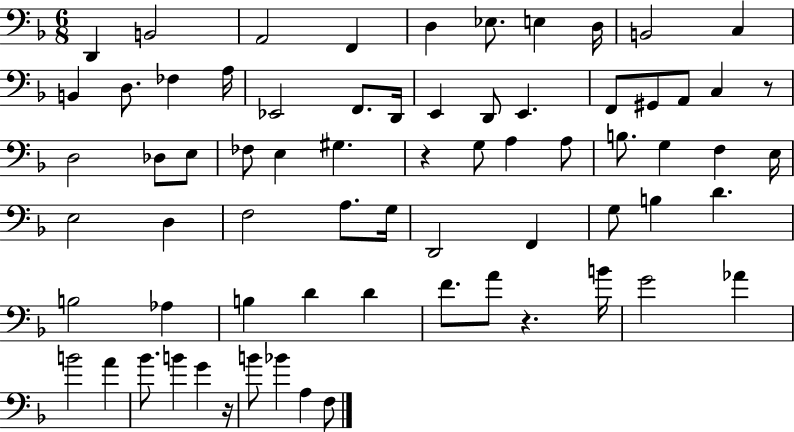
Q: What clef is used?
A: bass